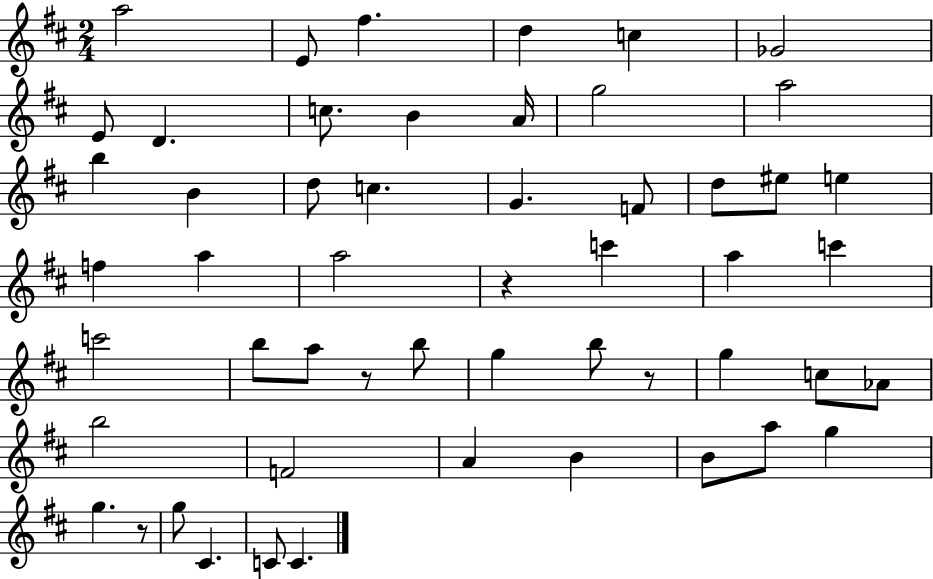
{
  \clef treble
  \numericTimeSignature
  \time 2/4
  \key d \major
  a''2 | e'8 fis''4. | d''4 c''4 | ges'2 | \break e'8 d'4. | c''8. b'4 a'16 | g''2 | a''2 | \break b''4 b'4 | d''8 c''4. | g'4. f'8 | d''8 eis''8 e''4 | \break f''4 a''4 | a''2 | r4 c'''4 | a''4 c'''4 | \break c'''2 | b''8 a''8 r8 b''8 | g''4 b''8 r8 | g''4 c''8 aes'8 | \break b''2 | f'2 | a'4 b'4 | b'8 a''8 g''4 | \break g''4. r8 | g''8 cis'4. | c'8 c'4. | \bar "|."
}